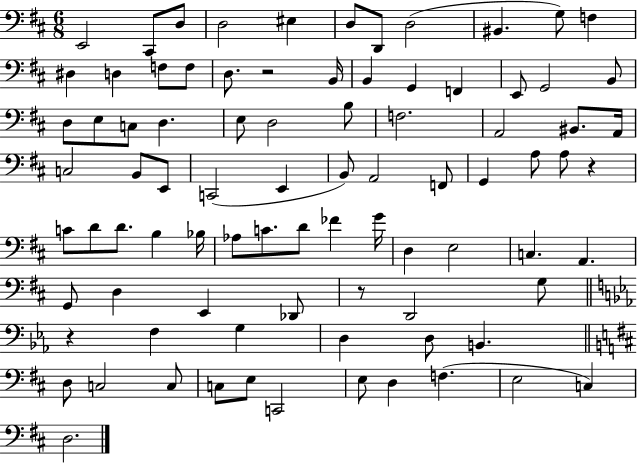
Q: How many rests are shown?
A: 4